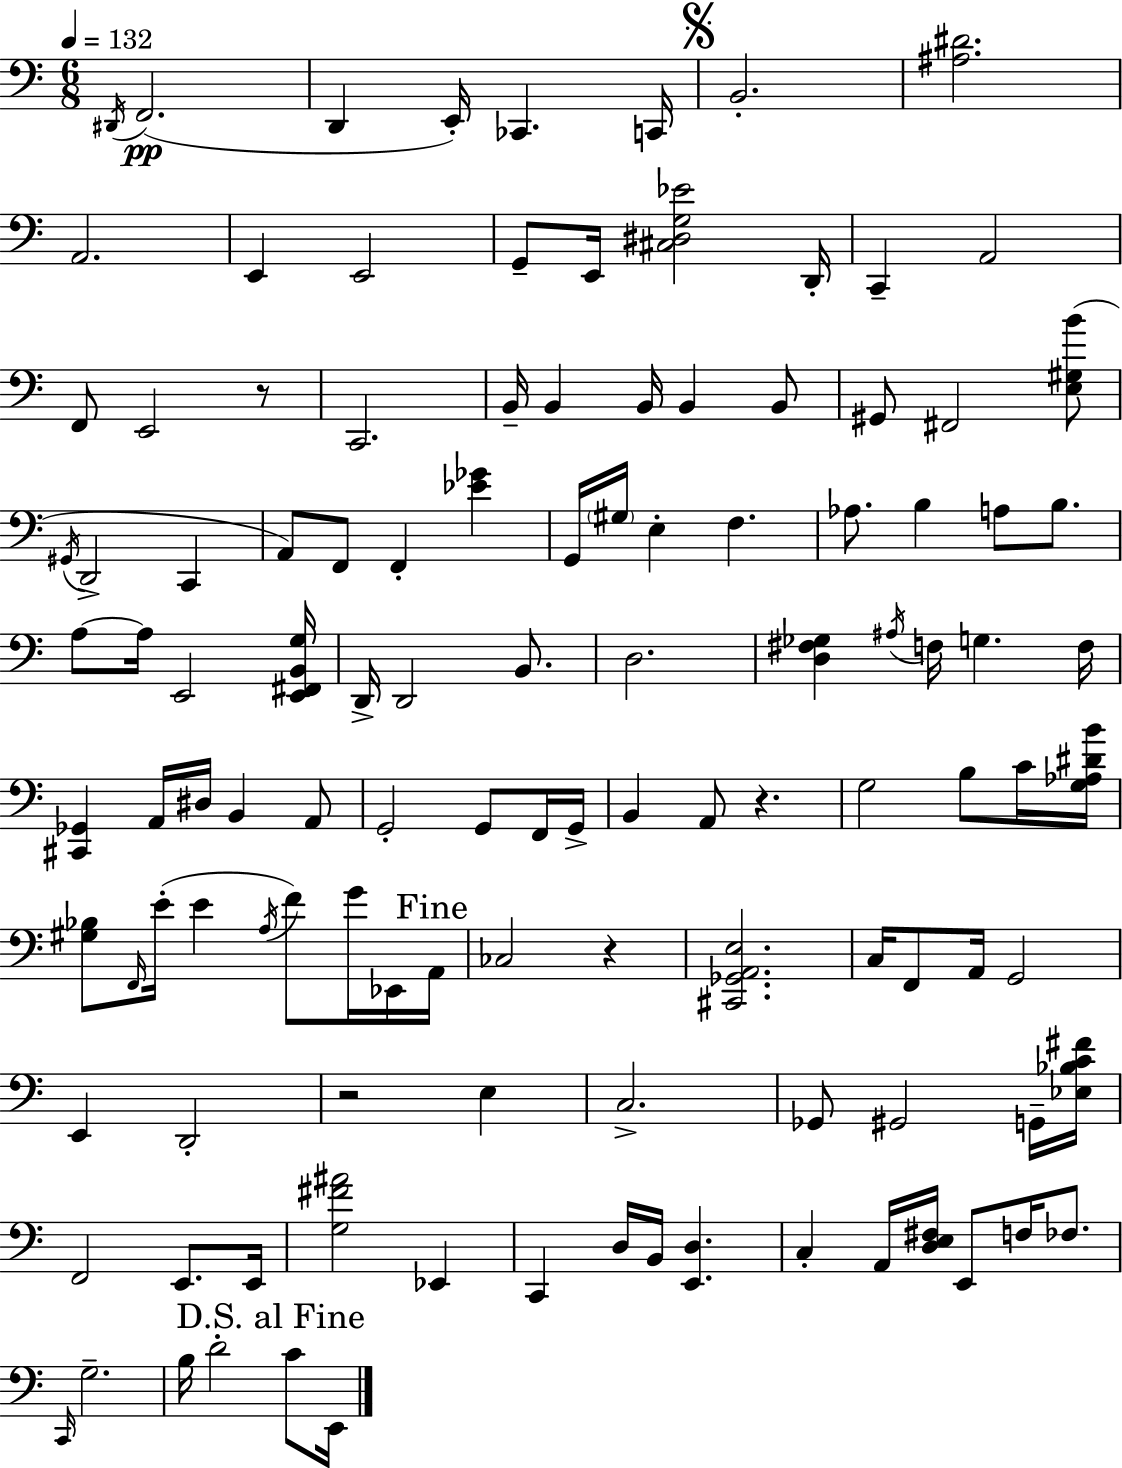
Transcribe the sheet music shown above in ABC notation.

X:1
T:
M:6/8
L:1/8
Q:1/4=132
K:C clef=bass
{/^D,,/2} (!pp!F,,6 | D,,2 .E,,/2) _C,,3 =C,,/2 !segno!| .B,,6 | [^A,^D]6 |
A,,6 | E,,2 E,,4 | !tenuto!G,, E,,/2 [^C,^D,G,_E]4 .=D,,/2 | !tenuto!C,,2 A,,4 |
F,, E,,4 z | C,,6 | !tenuto!B,,/2 B,,2 B,,/2 B,,2 B,, | ^G,, ^F,,4 ([E,^G,B] |
{/^G,,/2} !accent!D,,4 C,,2 | A,,) F,, .F,,2 [_E_G]2 | G,,/2 ^G,/2 .E,2 F,3 | _A,3/2 B,2 =A, B,3/2 |
A,- A,/2 E,,4 [E,,^F,,B,,G,]/2 | !accent!D,,/2 D,,4 B,,3/2 | D,6 | [D,^F,_G,]2 {/^A,/2} =F,/2 =G,3 =F,/2 |
[^C,,_G,,]2 A,,/2 ^D,/2 B,,2 A,, | .G,,4 G,, F,,/2 !accent!G,,/2 | B,,2 A,, z3 | G,4 B, C/2 [G,_A,^DB]/2 |
[^G,_B,] {F,,/2} (.E/2 E2 {/A,/2} F) =G/2 _E,,/2 A,,/2 "^Fine"| _C,4 z2 | [^C,,_G,,A,,E,]6 | C,/2 F,, A,,/2 G,,4 |
E,,2 .D,,4 | z4 E,2 | !accent!C,6 | _G,, ^G,,4 !tenuto!=G,,/2 [_E,_B,C^F]/2 |
F,,4 E,,3/2 E,,/2 | [G,^F^A]4 _E,,2 | C,,2 D,/2 B,,/2 [E,,D,]3 | .C,2 A,,/2 [D,E,^F,]/2 E,, =F,/2 _F,3/2 |
{C,,/2} !tenuto!G,6 | B,/2 .D4 C E,,/2 "^D.S. al Fine"|]